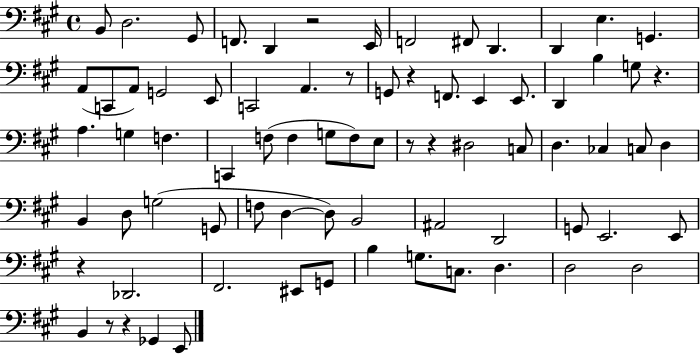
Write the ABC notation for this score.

X:1
T:
M:C
L:1/8
K:A clef=bass
B,, D,6 G,, | =F,,3/2 D,,2 z4 E,,/2 | =F,,4 ^F,, D,,3 | D,,2 E,3 =G,,3 |
(A,, =C,, A,,) =G,,4 E,, | =C,,4 A,,3 z | =G,, z2 =F,,3/2 E,,2 E,,3/2 | D,,2 B,2 =G, z3 |
A,3 =G,2 =F,3 | =C,,2 (=F, =F,2 =G, =F,) E, | z z2 ^D,4 =C, | D,3 _C,2 =C, D,2 |
B,,2 D, (=G,4 =G,, | =F, D,2- D,) B,,4 | ^A,,4 D,,4 | =G,, E,,6 E,, |
z2 _D,,6 | F,,6 ^E,, =G,, | B,2 =G,3/2 =C,3/2 D,3 | D,4 D,4 |
B,,2 z z2 _G,,2 E,, |]